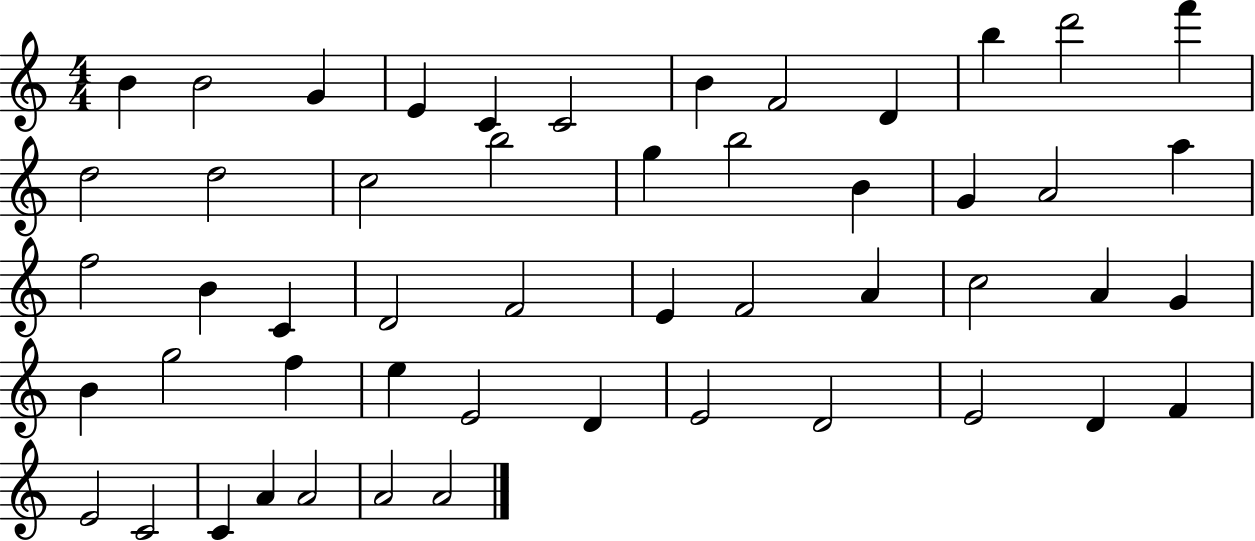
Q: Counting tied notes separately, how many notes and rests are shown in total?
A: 51